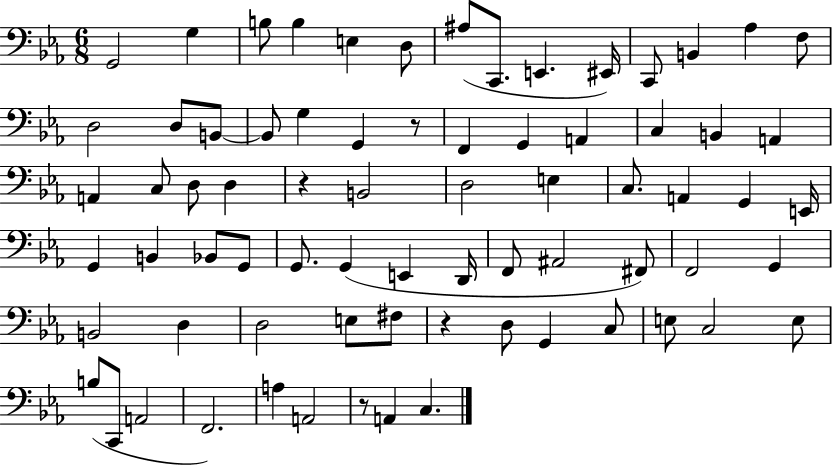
X:1
T:
M:6/8
L:1/8
K:Eb clef=bass
G,,4 G,2 | =B, =B,2 =E,2 D, | (^A, C,,3/2 =E,,3 ^E,,/2) | C,, =B,,2 A,2 F, |
D,4 D, =B,,- | =B,, G,2 G,,2 z | F,,2 G,,2 =A,,2 | C,2 =B,,2 =A,,2 |
=A,,2 C, D, D,2 | z2 =B,,4 | D,4 =E,2 | C,3/2 =A,,2 G,,2 =E,,/2 |
G,,2 =B,,2 _B,, G,, | G,,3/2 (G,,2 =E,,2 D,,/2 | F,, ^A,,4 ^F,,) | F,,4 G,,2 |
=B,,4 D,2 | D,4 =E, ^F, | z2 D, G,,2 C, | =E, C,4 =E, |
(=B, C,, =A,,4 | F,,6) | =A,2 =A,,4 | z =A,,2 C,3 |]